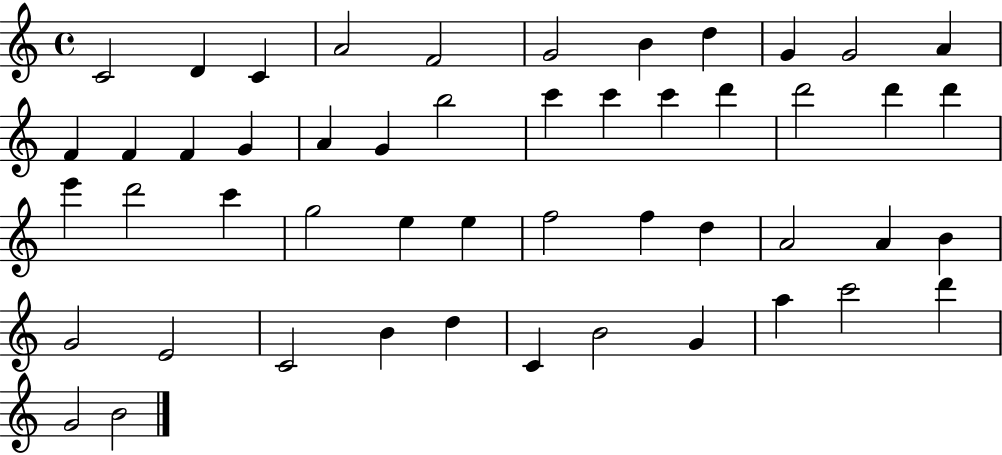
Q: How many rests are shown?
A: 0